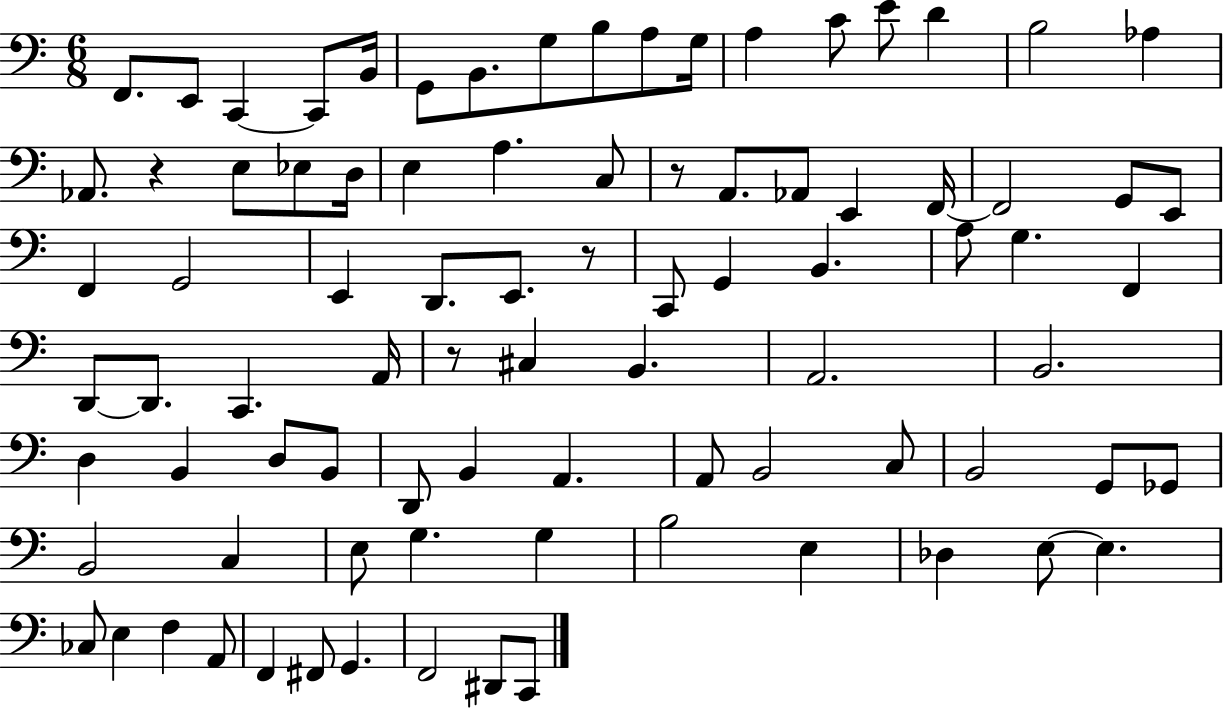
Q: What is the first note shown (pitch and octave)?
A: F2